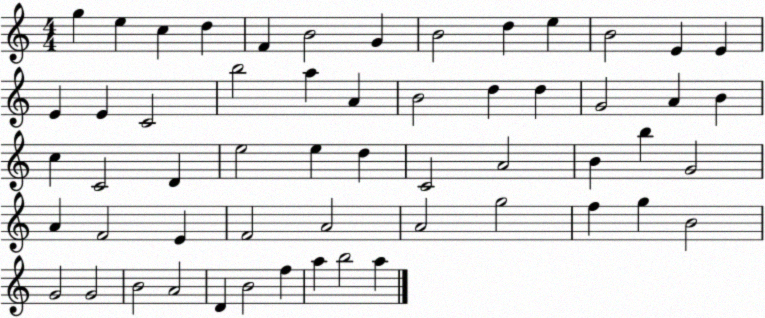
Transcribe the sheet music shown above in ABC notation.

X:1
T:
M:4/4
L:1/8
K:C
g2 e2 c2 d2 | F2 B4 G2 | B4 d2 e2 | B4 E2 E2 |
E2 E2 C4 | b4 a2 A2 | B4 d2 d2 | G4 A2 B2 |
c2 C4 D2 | e4 e2 d2 | C4 A4 | B2 b2 G4 |
A2 F4 E2 | F4 A4 | A4 g4 | f2 g2 B4 |
G4 G4 | B4 A4 | D2 B4 f2 | a2 b4 a2 |]